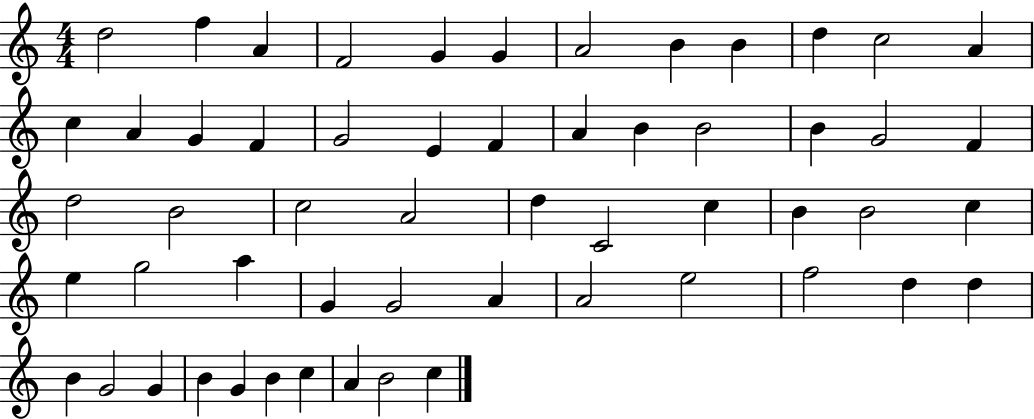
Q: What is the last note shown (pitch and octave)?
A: C5